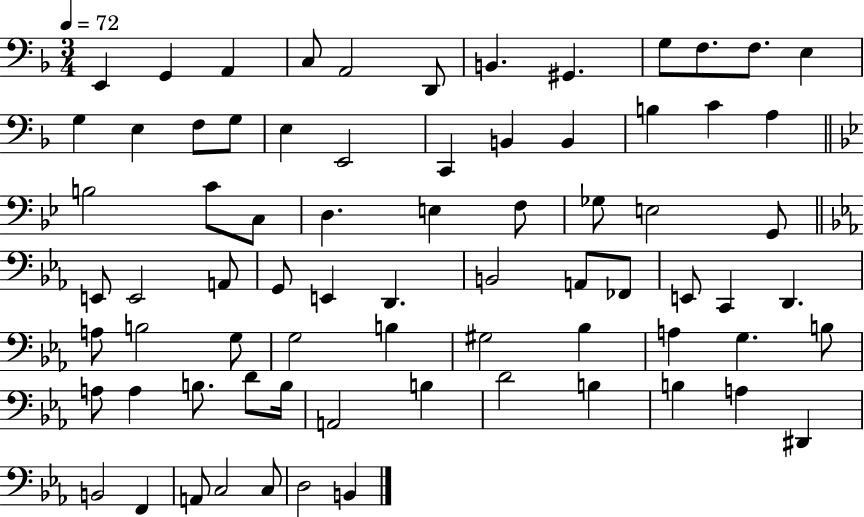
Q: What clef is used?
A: bass